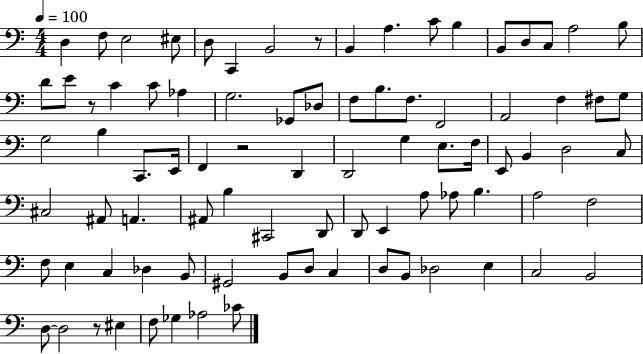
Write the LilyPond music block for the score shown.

{
  \clef bass
  \numericTimeSignature
  \time 4/4
  \key c \major
  \tempo 4 = 100
  d4 f8 e2 eis8 | d8 c,4 b,2 r8 | b,4 a4. c'8 b4 | b,8 d8 c8 a2 b8 | \break d'8 e'8 r8 c'4 c'8 aes4 | g2. ges,8 des8 | f8 b8. f8. f,2 | a,2 f4 fis8 g8 | \break g2 b4 c,8. e,16 | f,4 r2 d,4 | d,2 g4 e8. f16 | e,8 b,4 d2 c8 | \break cis2 ais,8 a,4. | ais,8 b4 cis,2 d,8 | d,8 e,4 a8 aes8 b4. | a2 f2 | \break f8 e4 c4 des4 b,8 | gis,2 b,8 d8 c4 | d8 b,8 des2 e4 | c2 b,2 | \break d8~ d2 r8 eis4 | f8 ges4 aes2 ces'8 | \bar "|."
}